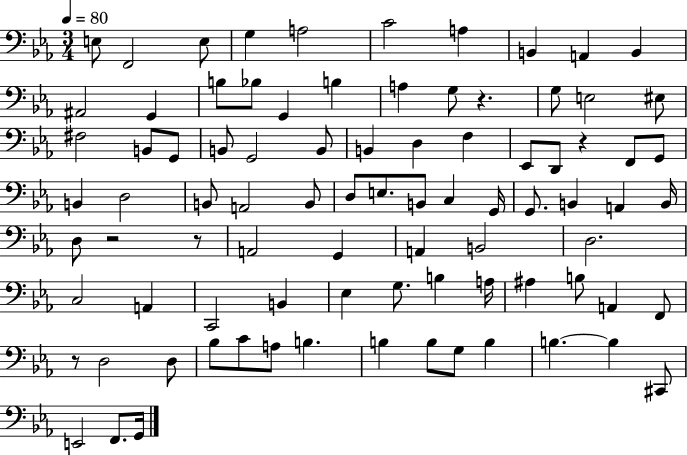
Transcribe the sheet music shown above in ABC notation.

X:1
T:
M:3/4
L:1/8
Q:1/4=80
K:Eb clef=bass
=E, F,,4 =E, | G,2 =A,4 | C4 =A,2 | =B,,2 =A,,2 =B,,2 |
^A,,4 G,,2 | =B, _B, G,,2 =B,2 | =A,2 G, z3 | G, =E,4 ^E, |
^F,4 =B,, G,, | =B,, G,,4 =B,, | =B,,2 D,2 F,2 | E,, D,, z2 F,, G,, |
=B,,2 D,4 | =B,, =A,,4 =B,, | D, =E,3/2 =B,, C,2 G,,/2 | G,,3/2 =B,,2 =A,,2 =B,,/2 |
D, z4 z | =A,,4 G,,2 | =A,,2 =B,,4 | D,6 |
C,4 =A,,2 | C,,4 =B,,2 | E,2 G,3/2 =B,2 =A,/2 | ^A,2 =B, =A,,2 F,, |
z D,4 D, | B, C =A, =B,3 | =B,2 =B, G, =B,2 | =B,3- =B,2 ^C,, |
=E,,4 F,,3/2 G,,/2 |]